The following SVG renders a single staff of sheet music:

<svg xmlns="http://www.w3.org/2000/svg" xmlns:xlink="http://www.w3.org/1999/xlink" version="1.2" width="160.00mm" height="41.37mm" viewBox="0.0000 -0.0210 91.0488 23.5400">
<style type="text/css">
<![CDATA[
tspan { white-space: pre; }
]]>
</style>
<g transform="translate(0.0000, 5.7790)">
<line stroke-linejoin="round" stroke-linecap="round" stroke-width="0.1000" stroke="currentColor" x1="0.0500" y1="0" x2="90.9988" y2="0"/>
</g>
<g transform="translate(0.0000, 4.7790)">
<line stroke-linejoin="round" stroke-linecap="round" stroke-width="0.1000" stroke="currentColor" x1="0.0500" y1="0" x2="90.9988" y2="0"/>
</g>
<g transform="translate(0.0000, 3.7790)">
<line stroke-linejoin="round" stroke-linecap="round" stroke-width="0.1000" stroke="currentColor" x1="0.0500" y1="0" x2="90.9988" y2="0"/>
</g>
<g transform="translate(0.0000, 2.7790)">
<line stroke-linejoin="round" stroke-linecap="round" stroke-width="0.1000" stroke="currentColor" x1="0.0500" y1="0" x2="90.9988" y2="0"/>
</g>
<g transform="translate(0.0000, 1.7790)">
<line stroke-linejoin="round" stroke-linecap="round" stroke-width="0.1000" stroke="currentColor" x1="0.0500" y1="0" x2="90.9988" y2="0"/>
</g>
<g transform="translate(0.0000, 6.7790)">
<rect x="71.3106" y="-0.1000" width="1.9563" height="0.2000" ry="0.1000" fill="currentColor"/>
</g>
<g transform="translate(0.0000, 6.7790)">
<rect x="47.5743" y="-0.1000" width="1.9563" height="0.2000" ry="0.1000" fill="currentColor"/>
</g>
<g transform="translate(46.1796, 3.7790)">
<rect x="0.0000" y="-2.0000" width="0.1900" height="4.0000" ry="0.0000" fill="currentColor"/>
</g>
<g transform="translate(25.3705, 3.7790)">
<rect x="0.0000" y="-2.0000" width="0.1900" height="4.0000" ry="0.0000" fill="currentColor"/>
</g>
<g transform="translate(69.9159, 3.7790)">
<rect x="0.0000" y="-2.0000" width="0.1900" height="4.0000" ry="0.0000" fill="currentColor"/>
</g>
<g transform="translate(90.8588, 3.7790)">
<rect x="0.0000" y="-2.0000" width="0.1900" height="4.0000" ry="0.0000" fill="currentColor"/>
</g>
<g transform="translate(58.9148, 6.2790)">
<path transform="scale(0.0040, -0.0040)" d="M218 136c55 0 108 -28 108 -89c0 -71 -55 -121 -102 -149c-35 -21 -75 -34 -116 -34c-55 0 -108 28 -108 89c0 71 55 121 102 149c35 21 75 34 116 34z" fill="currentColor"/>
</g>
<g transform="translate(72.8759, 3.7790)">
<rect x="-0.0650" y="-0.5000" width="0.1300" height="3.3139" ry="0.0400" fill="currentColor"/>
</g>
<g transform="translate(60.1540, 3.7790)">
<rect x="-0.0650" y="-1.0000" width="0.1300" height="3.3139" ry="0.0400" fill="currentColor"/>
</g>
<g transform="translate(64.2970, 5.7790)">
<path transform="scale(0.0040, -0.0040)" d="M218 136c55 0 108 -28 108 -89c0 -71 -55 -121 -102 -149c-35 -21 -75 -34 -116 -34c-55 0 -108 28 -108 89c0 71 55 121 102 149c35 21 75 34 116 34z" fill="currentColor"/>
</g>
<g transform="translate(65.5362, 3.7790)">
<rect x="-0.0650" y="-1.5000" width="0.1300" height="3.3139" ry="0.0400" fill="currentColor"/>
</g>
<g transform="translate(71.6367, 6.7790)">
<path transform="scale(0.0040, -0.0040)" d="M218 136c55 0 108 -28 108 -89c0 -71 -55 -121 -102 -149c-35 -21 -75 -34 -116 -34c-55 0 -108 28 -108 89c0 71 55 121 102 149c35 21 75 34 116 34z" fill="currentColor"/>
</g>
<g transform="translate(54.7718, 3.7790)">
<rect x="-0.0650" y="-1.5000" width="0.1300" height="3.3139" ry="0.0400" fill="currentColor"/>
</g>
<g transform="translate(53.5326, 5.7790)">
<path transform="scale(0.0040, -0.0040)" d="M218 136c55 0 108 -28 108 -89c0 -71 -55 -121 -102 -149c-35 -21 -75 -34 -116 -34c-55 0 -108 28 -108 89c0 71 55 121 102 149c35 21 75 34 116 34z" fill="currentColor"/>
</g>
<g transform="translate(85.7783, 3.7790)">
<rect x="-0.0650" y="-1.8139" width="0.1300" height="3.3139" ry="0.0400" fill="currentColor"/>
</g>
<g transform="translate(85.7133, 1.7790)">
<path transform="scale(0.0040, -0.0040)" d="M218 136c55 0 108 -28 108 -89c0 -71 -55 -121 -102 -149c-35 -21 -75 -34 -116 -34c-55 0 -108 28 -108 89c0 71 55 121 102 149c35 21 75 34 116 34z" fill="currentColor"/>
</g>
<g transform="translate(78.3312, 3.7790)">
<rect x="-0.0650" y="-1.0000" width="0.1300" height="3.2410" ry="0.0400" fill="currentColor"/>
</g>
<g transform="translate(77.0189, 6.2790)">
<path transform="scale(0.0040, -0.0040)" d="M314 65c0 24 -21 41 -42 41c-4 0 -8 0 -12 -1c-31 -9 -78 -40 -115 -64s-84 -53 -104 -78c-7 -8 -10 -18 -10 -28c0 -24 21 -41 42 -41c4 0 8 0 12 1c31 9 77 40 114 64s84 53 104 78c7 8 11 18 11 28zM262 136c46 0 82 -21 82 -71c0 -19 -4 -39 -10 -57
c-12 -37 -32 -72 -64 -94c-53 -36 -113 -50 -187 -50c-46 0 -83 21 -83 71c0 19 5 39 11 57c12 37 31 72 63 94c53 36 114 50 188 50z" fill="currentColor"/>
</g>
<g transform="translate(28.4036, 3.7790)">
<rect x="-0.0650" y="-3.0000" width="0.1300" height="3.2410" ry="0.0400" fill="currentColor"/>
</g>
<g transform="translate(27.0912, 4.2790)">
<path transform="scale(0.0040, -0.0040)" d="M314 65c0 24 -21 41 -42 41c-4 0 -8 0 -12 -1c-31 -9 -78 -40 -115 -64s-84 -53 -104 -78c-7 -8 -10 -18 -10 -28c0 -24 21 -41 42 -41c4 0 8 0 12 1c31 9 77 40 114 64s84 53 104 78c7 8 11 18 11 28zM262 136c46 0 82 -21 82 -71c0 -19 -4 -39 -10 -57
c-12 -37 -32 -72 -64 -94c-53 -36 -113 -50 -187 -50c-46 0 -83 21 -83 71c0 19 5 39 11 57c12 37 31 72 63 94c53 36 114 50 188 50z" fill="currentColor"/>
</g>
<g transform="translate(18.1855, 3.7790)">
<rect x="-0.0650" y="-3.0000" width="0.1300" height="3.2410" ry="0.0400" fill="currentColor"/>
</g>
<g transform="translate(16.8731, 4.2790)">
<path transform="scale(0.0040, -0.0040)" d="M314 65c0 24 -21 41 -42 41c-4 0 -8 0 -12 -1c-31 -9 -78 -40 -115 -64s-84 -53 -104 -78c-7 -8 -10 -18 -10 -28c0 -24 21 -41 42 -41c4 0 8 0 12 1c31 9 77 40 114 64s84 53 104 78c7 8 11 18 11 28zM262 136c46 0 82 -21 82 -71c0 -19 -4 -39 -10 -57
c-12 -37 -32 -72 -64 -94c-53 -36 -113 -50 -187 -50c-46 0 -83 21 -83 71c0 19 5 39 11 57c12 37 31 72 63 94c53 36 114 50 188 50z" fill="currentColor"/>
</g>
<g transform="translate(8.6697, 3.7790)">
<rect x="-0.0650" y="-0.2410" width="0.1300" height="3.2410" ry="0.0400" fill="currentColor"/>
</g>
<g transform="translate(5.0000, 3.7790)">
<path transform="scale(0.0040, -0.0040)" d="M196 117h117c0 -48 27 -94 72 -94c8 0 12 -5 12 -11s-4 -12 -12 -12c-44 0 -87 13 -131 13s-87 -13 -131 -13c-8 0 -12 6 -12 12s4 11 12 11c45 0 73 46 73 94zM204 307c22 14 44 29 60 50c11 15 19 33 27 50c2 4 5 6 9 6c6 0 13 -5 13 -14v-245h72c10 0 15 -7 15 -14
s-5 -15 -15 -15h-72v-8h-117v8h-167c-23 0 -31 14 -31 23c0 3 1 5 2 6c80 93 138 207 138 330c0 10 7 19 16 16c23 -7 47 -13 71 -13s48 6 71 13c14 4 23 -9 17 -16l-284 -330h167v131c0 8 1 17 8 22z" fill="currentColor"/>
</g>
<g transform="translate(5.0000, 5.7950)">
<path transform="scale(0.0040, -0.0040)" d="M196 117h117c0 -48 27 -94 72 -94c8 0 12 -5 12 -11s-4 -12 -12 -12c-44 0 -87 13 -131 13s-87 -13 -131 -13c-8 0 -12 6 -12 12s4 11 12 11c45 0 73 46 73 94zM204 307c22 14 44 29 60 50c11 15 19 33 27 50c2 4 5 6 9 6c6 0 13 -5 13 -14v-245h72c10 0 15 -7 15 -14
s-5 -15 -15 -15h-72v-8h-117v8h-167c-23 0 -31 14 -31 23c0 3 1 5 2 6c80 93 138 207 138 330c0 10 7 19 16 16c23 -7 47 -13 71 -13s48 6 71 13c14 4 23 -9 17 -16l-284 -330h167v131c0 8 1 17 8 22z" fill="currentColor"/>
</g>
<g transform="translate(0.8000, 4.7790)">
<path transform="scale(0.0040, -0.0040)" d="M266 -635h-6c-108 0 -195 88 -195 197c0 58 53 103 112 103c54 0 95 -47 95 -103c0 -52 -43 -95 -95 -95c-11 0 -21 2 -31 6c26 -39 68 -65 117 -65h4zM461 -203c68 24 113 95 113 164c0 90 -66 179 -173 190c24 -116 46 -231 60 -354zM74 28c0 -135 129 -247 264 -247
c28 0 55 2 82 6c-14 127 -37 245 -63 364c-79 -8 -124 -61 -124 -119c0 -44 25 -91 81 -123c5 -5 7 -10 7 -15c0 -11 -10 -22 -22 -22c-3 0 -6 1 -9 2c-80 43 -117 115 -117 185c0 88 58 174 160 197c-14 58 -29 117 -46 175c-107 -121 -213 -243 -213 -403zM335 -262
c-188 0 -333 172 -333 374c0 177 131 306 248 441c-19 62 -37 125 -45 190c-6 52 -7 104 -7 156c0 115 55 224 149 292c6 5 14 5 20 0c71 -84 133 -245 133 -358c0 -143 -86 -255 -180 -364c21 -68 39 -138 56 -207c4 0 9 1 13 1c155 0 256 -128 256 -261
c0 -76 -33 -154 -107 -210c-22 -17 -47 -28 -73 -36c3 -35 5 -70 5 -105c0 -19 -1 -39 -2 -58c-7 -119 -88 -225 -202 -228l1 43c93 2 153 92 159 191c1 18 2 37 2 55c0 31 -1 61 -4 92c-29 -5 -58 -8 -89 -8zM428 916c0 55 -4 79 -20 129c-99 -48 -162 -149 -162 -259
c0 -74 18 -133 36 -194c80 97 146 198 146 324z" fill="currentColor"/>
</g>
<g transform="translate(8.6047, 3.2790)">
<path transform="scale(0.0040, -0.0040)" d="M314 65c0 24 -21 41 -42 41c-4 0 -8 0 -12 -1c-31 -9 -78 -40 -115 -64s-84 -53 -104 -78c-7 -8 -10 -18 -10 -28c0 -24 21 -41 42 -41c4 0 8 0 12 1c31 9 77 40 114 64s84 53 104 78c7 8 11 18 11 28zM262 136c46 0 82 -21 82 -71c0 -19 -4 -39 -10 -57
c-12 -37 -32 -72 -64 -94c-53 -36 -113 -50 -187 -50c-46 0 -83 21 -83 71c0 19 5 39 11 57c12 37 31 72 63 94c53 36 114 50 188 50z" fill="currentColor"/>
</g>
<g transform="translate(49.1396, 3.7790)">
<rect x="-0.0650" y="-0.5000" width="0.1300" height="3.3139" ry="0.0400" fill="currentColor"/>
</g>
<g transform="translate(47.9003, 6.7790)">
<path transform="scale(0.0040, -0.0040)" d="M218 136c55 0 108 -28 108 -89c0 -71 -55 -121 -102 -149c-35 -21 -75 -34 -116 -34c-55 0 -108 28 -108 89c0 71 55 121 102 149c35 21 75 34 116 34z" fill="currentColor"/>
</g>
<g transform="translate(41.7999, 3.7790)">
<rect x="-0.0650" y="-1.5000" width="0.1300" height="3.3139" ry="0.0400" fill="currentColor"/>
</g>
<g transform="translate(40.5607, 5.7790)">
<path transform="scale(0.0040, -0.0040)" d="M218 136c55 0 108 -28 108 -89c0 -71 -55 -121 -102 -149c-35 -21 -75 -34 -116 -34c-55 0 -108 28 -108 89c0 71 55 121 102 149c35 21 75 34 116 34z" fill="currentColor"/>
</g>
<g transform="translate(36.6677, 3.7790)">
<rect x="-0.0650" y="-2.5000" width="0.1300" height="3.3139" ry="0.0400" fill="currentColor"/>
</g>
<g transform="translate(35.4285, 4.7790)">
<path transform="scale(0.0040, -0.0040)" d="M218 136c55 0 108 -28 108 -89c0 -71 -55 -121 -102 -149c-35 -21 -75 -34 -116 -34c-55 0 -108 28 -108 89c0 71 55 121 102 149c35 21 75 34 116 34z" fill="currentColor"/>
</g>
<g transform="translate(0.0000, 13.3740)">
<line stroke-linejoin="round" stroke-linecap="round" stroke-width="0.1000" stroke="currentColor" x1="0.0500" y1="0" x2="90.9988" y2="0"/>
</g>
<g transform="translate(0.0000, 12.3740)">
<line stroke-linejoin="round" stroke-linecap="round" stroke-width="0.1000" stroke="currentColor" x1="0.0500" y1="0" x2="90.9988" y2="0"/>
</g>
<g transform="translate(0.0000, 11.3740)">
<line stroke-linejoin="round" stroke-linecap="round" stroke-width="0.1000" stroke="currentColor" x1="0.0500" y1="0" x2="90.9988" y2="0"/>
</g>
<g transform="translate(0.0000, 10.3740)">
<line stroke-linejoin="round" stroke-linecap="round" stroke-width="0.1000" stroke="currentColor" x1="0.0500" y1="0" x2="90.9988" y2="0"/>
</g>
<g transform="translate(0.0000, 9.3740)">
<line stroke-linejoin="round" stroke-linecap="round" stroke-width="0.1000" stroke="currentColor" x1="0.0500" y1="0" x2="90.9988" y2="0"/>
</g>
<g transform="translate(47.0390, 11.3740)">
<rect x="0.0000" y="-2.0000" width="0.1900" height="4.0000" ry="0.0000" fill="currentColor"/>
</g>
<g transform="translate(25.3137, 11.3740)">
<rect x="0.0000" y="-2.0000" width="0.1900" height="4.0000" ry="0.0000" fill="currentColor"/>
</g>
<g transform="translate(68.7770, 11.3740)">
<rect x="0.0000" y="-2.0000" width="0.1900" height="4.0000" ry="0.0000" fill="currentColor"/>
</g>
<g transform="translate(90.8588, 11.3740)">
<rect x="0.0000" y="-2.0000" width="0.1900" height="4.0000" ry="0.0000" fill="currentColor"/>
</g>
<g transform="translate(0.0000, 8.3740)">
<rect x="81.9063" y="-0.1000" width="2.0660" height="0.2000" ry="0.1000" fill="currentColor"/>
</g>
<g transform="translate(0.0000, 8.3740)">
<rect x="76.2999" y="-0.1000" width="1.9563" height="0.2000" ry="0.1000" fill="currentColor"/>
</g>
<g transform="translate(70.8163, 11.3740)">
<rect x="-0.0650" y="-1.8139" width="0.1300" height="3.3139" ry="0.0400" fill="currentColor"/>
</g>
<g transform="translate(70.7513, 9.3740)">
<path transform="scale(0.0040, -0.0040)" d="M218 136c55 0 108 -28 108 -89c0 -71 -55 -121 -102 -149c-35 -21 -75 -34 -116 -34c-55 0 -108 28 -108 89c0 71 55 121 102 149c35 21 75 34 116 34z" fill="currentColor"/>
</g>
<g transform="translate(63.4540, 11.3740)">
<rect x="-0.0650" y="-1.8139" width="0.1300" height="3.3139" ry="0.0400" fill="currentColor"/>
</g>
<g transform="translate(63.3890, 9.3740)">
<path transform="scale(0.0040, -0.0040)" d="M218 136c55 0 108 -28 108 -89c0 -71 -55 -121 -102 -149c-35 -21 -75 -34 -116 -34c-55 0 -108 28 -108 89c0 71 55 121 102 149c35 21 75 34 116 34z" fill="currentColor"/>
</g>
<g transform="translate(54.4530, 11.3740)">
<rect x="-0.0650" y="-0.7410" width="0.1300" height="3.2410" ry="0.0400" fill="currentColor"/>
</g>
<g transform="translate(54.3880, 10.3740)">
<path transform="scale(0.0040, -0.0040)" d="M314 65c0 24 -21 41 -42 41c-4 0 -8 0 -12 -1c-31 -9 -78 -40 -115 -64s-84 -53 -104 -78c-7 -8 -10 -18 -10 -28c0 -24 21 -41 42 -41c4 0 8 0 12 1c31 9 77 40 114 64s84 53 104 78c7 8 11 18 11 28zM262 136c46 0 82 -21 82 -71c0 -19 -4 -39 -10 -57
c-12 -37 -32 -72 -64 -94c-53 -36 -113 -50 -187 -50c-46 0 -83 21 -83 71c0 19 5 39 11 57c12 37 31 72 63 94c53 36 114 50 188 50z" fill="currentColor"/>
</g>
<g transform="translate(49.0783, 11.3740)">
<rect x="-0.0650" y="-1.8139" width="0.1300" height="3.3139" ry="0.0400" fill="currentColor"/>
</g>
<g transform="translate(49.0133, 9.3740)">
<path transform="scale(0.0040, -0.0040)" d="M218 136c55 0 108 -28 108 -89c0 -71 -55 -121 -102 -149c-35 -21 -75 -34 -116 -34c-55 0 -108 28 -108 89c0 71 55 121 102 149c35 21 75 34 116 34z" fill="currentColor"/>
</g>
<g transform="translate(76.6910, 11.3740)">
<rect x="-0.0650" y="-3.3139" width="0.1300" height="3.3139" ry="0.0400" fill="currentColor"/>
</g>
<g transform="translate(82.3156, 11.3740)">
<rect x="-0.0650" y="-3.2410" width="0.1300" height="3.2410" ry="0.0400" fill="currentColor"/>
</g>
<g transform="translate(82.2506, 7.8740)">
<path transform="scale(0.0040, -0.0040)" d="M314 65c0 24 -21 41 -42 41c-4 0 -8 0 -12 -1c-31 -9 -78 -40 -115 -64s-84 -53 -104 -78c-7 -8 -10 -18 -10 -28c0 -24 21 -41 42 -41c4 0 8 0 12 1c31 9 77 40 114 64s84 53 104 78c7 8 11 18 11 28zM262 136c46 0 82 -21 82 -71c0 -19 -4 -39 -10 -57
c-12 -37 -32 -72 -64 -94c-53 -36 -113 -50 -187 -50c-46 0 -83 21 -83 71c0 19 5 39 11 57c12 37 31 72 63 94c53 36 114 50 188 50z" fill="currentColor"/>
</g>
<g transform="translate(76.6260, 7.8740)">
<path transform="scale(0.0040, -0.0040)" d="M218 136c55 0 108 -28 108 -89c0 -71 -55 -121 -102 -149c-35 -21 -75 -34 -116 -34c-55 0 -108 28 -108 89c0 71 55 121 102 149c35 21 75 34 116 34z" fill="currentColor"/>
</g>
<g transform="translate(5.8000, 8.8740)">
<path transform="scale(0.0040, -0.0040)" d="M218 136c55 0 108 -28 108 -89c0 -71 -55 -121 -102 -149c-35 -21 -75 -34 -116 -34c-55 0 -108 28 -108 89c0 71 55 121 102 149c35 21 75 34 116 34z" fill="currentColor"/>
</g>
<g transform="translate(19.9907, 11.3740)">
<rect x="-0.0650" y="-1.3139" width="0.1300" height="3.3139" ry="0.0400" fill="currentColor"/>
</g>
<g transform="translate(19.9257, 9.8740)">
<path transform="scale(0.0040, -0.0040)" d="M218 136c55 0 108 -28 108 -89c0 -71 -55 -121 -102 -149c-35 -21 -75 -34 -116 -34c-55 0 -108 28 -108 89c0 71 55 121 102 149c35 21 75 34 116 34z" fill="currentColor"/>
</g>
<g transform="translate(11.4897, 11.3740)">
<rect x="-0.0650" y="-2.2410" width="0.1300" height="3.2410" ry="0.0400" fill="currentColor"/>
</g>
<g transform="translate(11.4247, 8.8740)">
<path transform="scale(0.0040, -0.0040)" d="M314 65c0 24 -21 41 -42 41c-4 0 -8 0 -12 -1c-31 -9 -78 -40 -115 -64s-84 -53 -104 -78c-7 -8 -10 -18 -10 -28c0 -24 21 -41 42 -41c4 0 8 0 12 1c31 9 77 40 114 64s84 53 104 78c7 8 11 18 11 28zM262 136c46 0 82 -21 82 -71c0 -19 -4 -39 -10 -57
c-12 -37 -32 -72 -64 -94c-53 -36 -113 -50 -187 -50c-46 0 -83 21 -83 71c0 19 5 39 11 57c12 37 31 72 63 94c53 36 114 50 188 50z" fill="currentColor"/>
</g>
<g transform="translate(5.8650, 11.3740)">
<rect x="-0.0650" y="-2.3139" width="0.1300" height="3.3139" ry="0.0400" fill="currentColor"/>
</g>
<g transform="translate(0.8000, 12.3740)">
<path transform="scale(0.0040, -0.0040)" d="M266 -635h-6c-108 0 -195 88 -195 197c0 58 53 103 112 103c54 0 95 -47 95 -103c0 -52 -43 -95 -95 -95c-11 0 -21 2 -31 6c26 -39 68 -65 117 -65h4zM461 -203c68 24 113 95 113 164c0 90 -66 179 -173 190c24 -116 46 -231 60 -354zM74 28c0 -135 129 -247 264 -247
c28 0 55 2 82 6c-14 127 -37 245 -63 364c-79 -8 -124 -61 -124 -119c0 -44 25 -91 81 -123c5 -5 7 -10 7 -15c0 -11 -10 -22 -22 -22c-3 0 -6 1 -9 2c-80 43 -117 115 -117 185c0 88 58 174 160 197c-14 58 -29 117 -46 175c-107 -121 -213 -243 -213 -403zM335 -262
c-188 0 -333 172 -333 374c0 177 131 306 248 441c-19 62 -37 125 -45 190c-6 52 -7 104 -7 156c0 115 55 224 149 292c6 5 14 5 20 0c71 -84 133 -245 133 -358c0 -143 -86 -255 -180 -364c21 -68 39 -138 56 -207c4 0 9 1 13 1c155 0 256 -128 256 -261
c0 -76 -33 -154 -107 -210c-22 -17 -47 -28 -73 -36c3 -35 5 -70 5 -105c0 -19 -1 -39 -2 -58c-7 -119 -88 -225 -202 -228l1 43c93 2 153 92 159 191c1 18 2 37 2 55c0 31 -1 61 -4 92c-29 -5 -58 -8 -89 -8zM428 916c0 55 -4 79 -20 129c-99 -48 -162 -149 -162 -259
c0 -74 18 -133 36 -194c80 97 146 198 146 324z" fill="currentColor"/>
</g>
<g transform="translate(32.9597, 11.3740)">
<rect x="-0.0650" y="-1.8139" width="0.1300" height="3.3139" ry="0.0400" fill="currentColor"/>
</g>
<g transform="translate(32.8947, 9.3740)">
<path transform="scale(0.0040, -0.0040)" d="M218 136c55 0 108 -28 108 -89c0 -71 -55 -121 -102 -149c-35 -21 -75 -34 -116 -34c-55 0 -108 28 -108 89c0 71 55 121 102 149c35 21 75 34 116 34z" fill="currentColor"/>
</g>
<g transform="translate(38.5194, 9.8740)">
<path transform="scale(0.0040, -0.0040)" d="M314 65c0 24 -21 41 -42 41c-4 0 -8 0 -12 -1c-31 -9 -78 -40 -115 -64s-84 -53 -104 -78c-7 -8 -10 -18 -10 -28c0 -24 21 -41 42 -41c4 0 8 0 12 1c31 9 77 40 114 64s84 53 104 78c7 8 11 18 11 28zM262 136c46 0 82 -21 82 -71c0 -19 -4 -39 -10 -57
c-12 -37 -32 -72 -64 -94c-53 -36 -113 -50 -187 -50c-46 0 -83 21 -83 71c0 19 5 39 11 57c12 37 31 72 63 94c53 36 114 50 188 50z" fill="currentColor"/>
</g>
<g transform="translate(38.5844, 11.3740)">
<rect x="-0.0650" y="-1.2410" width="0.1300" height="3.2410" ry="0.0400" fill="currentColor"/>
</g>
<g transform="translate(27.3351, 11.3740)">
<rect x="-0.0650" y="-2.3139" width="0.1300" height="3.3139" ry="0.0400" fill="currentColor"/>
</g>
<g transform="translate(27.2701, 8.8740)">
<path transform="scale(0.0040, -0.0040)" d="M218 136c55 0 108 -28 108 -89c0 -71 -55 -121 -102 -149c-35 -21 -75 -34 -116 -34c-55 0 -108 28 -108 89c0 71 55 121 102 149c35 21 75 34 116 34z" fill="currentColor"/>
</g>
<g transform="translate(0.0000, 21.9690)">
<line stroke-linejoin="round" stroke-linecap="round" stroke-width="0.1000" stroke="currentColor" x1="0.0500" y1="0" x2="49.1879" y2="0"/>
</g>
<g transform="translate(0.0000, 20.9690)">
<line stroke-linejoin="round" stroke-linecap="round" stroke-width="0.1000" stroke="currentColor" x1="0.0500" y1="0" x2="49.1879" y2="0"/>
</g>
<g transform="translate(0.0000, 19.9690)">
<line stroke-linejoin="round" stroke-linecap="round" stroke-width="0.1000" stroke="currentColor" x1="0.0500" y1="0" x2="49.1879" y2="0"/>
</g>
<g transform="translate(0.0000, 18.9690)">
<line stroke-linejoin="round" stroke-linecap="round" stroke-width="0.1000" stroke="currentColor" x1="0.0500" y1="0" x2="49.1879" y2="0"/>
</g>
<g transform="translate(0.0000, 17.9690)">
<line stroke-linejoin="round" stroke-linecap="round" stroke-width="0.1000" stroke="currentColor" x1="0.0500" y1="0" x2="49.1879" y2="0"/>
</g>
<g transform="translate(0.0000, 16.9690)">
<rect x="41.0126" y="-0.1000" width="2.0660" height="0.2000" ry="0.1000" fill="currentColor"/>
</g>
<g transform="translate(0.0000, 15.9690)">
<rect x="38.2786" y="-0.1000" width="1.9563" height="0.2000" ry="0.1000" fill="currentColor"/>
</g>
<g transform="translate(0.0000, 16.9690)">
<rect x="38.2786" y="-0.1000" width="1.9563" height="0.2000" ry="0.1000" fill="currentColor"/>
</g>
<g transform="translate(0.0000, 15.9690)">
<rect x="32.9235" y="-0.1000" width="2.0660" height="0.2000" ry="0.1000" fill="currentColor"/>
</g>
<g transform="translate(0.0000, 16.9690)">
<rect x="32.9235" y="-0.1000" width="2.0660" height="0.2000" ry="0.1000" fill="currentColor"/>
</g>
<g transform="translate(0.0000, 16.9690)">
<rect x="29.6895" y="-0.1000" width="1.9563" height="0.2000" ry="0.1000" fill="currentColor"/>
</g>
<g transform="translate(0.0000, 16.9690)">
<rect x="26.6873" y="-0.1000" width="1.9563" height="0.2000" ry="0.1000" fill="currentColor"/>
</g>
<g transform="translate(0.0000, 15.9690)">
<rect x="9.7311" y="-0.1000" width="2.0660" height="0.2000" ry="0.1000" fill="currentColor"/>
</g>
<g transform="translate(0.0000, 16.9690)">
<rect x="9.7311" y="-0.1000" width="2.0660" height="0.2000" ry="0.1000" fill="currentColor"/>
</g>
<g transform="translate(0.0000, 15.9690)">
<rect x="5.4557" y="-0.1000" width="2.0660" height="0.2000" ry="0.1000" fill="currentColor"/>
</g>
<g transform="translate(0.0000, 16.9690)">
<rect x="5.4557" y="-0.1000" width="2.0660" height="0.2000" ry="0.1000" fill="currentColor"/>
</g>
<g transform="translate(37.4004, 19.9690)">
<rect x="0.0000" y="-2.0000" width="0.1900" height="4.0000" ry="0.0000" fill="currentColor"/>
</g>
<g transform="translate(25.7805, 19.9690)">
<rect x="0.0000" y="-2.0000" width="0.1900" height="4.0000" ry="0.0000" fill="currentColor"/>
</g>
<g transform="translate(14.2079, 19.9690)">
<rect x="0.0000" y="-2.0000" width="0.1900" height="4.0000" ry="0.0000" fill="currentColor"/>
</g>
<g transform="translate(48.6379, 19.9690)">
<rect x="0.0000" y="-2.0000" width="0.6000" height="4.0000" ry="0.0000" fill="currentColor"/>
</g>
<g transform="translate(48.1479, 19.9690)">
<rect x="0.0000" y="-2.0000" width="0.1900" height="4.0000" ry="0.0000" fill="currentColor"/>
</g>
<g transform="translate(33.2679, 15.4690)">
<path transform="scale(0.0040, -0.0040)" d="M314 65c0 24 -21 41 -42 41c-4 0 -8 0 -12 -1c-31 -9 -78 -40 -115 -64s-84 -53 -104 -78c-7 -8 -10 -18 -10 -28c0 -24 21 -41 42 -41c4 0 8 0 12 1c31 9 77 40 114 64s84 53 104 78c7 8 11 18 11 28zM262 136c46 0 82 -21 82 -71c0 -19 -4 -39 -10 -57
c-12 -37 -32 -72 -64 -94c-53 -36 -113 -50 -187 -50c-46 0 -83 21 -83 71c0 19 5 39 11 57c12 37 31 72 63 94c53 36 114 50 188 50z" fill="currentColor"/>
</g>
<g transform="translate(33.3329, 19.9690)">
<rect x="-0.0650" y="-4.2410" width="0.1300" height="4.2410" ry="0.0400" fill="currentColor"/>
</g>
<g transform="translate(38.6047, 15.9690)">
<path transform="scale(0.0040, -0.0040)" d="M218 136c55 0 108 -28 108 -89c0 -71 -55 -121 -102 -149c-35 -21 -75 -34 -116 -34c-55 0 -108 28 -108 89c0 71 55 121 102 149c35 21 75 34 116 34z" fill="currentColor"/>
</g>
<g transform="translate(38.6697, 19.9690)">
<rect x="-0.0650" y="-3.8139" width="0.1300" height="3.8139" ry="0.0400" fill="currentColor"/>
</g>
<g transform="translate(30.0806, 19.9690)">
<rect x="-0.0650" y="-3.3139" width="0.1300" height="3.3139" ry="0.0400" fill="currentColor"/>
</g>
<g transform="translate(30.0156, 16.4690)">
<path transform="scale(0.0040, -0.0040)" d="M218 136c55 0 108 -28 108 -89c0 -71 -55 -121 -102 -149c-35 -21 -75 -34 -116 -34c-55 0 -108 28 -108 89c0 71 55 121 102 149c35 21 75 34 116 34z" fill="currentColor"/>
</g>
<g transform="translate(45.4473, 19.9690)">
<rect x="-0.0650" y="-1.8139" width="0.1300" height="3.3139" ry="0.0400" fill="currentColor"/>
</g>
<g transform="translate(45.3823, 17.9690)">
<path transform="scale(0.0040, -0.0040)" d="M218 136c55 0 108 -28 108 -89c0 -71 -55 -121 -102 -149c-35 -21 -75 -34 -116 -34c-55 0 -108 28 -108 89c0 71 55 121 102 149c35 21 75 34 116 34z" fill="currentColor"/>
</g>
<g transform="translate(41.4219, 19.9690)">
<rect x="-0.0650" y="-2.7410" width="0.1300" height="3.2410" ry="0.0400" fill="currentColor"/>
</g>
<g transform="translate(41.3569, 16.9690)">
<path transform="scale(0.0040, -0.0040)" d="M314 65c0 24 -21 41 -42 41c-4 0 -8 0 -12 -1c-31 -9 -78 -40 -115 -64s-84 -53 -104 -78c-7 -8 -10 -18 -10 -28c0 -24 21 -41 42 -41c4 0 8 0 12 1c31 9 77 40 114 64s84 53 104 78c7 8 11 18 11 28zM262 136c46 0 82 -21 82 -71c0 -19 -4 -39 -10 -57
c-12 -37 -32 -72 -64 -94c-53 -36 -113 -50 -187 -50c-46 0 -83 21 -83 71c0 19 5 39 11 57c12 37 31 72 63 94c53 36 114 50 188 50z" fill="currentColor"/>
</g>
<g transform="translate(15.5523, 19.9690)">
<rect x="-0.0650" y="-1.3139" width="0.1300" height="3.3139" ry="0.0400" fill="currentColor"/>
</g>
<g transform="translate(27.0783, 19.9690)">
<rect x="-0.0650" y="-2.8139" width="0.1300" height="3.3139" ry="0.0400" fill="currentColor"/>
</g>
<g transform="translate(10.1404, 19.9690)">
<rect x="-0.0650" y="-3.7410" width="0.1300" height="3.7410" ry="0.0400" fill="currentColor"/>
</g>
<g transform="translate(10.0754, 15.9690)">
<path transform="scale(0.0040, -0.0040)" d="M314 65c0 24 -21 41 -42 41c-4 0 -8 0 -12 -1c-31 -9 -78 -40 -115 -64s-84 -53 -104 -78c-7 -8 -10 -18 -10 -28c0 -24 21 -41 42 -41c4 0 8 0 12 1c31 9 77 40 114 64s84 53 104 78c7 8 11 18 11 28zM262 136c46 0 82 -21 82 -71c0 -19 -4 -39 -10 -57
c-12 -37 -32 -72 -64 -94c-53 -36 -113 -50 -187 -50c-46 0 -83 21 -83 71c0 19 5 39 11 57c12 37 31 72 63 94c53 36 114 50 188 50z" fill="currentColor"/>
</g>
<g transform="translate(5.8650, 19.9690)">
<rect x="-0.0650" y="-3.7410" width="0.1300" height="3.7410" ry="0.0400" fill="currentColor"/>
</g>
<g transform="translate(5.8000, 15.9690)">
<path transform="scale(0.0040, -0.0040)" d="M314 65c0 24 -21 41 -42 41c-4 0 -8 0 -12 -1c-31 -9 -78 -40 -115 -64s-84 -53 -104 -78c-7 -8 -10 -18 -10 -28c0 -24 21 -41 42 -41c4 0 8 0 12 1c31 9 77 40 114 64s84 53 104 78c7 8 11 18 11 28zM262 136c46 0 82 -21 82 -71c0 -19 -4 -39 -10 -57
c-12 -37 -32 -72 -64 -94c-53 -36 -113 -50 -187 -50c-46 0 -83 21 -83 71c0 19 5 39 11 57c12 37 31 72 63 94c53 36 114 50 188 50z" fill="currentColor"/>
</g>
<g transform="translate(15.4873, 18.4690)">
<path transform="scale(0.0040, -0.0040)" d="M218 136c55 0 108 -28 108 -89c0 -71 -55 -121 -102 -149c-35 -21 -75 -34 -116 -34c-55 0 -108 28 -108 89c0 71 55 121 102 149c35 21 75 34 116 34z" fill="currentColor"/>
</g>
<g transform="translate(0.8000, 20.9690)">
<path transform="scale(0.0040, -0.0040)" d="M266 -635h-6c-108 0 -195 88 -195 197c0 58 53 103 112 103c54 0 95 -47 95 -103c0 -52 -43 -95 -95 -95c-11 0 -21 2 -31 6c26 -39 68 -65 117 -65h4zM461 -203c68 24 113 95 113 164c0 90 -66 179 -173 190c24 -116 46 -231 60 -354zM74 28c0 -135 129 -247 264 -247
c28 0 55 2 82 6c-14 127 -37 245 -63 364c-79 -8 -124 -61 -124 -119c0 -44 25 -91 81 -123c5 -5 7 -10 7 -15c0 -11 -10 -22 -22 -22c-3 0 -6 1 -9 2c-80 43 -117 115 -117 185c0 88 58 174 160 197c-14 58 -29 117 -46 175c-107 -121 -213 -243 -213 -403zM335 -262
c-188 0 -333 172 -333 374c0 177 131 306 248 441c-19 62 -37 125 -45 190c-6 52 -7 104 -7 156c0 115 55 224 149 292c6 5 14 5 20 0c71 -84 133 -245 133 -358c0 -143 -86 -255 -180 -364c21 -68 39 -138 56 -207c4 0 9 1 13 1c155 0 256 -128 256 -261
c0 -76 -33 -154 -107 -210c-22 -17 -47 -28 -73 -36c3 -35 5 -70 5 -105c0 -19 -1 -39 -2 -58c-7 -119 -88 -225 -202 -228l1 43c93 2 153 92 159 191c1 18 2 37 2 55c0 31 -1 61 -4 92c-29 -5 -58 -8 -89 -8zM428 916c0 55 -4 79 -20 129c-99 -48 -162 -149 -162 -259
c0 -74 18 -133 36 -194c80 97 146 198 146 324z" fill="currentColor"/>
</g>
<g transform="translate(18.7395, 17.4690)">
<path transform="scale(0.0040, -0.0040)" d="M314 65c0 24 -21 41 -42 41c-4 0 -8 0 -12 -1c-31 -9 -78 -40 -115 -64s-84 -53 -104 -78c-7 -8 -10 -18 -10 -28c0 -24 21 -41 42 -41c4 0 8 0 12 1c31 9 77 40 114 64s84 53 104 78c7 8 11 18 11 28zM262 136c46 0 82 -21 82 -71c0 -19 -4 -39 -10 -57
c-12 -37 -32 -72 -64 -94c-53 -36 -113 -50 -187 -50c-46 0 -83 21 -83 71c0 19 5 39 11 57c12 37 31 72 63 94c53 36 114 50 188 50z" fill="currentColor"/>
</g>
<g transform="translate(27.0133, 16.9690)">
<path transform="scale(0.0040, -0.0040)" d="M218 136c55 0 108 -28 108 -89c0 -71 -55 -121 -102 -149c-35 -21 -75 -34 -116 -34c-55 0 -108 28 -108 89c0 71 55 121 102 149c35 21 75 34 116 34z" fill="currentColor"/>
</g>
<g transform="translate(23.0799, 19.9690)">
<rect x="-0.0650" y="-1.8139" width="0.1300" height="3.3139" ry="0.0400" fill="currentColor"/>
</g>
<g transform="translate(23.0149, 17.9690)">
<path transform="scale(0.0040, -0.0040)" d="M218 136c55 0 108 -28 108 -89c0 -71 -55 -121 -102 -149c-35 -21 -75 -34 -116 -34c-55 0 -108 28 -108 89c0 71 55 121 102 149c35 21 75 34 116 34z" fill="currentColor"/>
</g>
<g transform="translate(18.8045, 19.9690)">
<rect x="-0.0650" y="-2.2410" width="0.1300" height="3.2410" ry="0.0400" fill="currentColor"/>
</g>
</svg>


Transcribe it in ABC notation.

X:1
T:
M:4/4
L:1/8
K:C
c4 A4 | A4 G2 E2 | C2 E2 D2 E2 | C2 D4 f2 |
g2 g4 e2 | g2 f2 e4 | f2 d4 f2 | f2 b2 b4 |
c'4 c'4 | e2 g4 f2 | a2 b2 d'4 | c'2 a4 f2 |]